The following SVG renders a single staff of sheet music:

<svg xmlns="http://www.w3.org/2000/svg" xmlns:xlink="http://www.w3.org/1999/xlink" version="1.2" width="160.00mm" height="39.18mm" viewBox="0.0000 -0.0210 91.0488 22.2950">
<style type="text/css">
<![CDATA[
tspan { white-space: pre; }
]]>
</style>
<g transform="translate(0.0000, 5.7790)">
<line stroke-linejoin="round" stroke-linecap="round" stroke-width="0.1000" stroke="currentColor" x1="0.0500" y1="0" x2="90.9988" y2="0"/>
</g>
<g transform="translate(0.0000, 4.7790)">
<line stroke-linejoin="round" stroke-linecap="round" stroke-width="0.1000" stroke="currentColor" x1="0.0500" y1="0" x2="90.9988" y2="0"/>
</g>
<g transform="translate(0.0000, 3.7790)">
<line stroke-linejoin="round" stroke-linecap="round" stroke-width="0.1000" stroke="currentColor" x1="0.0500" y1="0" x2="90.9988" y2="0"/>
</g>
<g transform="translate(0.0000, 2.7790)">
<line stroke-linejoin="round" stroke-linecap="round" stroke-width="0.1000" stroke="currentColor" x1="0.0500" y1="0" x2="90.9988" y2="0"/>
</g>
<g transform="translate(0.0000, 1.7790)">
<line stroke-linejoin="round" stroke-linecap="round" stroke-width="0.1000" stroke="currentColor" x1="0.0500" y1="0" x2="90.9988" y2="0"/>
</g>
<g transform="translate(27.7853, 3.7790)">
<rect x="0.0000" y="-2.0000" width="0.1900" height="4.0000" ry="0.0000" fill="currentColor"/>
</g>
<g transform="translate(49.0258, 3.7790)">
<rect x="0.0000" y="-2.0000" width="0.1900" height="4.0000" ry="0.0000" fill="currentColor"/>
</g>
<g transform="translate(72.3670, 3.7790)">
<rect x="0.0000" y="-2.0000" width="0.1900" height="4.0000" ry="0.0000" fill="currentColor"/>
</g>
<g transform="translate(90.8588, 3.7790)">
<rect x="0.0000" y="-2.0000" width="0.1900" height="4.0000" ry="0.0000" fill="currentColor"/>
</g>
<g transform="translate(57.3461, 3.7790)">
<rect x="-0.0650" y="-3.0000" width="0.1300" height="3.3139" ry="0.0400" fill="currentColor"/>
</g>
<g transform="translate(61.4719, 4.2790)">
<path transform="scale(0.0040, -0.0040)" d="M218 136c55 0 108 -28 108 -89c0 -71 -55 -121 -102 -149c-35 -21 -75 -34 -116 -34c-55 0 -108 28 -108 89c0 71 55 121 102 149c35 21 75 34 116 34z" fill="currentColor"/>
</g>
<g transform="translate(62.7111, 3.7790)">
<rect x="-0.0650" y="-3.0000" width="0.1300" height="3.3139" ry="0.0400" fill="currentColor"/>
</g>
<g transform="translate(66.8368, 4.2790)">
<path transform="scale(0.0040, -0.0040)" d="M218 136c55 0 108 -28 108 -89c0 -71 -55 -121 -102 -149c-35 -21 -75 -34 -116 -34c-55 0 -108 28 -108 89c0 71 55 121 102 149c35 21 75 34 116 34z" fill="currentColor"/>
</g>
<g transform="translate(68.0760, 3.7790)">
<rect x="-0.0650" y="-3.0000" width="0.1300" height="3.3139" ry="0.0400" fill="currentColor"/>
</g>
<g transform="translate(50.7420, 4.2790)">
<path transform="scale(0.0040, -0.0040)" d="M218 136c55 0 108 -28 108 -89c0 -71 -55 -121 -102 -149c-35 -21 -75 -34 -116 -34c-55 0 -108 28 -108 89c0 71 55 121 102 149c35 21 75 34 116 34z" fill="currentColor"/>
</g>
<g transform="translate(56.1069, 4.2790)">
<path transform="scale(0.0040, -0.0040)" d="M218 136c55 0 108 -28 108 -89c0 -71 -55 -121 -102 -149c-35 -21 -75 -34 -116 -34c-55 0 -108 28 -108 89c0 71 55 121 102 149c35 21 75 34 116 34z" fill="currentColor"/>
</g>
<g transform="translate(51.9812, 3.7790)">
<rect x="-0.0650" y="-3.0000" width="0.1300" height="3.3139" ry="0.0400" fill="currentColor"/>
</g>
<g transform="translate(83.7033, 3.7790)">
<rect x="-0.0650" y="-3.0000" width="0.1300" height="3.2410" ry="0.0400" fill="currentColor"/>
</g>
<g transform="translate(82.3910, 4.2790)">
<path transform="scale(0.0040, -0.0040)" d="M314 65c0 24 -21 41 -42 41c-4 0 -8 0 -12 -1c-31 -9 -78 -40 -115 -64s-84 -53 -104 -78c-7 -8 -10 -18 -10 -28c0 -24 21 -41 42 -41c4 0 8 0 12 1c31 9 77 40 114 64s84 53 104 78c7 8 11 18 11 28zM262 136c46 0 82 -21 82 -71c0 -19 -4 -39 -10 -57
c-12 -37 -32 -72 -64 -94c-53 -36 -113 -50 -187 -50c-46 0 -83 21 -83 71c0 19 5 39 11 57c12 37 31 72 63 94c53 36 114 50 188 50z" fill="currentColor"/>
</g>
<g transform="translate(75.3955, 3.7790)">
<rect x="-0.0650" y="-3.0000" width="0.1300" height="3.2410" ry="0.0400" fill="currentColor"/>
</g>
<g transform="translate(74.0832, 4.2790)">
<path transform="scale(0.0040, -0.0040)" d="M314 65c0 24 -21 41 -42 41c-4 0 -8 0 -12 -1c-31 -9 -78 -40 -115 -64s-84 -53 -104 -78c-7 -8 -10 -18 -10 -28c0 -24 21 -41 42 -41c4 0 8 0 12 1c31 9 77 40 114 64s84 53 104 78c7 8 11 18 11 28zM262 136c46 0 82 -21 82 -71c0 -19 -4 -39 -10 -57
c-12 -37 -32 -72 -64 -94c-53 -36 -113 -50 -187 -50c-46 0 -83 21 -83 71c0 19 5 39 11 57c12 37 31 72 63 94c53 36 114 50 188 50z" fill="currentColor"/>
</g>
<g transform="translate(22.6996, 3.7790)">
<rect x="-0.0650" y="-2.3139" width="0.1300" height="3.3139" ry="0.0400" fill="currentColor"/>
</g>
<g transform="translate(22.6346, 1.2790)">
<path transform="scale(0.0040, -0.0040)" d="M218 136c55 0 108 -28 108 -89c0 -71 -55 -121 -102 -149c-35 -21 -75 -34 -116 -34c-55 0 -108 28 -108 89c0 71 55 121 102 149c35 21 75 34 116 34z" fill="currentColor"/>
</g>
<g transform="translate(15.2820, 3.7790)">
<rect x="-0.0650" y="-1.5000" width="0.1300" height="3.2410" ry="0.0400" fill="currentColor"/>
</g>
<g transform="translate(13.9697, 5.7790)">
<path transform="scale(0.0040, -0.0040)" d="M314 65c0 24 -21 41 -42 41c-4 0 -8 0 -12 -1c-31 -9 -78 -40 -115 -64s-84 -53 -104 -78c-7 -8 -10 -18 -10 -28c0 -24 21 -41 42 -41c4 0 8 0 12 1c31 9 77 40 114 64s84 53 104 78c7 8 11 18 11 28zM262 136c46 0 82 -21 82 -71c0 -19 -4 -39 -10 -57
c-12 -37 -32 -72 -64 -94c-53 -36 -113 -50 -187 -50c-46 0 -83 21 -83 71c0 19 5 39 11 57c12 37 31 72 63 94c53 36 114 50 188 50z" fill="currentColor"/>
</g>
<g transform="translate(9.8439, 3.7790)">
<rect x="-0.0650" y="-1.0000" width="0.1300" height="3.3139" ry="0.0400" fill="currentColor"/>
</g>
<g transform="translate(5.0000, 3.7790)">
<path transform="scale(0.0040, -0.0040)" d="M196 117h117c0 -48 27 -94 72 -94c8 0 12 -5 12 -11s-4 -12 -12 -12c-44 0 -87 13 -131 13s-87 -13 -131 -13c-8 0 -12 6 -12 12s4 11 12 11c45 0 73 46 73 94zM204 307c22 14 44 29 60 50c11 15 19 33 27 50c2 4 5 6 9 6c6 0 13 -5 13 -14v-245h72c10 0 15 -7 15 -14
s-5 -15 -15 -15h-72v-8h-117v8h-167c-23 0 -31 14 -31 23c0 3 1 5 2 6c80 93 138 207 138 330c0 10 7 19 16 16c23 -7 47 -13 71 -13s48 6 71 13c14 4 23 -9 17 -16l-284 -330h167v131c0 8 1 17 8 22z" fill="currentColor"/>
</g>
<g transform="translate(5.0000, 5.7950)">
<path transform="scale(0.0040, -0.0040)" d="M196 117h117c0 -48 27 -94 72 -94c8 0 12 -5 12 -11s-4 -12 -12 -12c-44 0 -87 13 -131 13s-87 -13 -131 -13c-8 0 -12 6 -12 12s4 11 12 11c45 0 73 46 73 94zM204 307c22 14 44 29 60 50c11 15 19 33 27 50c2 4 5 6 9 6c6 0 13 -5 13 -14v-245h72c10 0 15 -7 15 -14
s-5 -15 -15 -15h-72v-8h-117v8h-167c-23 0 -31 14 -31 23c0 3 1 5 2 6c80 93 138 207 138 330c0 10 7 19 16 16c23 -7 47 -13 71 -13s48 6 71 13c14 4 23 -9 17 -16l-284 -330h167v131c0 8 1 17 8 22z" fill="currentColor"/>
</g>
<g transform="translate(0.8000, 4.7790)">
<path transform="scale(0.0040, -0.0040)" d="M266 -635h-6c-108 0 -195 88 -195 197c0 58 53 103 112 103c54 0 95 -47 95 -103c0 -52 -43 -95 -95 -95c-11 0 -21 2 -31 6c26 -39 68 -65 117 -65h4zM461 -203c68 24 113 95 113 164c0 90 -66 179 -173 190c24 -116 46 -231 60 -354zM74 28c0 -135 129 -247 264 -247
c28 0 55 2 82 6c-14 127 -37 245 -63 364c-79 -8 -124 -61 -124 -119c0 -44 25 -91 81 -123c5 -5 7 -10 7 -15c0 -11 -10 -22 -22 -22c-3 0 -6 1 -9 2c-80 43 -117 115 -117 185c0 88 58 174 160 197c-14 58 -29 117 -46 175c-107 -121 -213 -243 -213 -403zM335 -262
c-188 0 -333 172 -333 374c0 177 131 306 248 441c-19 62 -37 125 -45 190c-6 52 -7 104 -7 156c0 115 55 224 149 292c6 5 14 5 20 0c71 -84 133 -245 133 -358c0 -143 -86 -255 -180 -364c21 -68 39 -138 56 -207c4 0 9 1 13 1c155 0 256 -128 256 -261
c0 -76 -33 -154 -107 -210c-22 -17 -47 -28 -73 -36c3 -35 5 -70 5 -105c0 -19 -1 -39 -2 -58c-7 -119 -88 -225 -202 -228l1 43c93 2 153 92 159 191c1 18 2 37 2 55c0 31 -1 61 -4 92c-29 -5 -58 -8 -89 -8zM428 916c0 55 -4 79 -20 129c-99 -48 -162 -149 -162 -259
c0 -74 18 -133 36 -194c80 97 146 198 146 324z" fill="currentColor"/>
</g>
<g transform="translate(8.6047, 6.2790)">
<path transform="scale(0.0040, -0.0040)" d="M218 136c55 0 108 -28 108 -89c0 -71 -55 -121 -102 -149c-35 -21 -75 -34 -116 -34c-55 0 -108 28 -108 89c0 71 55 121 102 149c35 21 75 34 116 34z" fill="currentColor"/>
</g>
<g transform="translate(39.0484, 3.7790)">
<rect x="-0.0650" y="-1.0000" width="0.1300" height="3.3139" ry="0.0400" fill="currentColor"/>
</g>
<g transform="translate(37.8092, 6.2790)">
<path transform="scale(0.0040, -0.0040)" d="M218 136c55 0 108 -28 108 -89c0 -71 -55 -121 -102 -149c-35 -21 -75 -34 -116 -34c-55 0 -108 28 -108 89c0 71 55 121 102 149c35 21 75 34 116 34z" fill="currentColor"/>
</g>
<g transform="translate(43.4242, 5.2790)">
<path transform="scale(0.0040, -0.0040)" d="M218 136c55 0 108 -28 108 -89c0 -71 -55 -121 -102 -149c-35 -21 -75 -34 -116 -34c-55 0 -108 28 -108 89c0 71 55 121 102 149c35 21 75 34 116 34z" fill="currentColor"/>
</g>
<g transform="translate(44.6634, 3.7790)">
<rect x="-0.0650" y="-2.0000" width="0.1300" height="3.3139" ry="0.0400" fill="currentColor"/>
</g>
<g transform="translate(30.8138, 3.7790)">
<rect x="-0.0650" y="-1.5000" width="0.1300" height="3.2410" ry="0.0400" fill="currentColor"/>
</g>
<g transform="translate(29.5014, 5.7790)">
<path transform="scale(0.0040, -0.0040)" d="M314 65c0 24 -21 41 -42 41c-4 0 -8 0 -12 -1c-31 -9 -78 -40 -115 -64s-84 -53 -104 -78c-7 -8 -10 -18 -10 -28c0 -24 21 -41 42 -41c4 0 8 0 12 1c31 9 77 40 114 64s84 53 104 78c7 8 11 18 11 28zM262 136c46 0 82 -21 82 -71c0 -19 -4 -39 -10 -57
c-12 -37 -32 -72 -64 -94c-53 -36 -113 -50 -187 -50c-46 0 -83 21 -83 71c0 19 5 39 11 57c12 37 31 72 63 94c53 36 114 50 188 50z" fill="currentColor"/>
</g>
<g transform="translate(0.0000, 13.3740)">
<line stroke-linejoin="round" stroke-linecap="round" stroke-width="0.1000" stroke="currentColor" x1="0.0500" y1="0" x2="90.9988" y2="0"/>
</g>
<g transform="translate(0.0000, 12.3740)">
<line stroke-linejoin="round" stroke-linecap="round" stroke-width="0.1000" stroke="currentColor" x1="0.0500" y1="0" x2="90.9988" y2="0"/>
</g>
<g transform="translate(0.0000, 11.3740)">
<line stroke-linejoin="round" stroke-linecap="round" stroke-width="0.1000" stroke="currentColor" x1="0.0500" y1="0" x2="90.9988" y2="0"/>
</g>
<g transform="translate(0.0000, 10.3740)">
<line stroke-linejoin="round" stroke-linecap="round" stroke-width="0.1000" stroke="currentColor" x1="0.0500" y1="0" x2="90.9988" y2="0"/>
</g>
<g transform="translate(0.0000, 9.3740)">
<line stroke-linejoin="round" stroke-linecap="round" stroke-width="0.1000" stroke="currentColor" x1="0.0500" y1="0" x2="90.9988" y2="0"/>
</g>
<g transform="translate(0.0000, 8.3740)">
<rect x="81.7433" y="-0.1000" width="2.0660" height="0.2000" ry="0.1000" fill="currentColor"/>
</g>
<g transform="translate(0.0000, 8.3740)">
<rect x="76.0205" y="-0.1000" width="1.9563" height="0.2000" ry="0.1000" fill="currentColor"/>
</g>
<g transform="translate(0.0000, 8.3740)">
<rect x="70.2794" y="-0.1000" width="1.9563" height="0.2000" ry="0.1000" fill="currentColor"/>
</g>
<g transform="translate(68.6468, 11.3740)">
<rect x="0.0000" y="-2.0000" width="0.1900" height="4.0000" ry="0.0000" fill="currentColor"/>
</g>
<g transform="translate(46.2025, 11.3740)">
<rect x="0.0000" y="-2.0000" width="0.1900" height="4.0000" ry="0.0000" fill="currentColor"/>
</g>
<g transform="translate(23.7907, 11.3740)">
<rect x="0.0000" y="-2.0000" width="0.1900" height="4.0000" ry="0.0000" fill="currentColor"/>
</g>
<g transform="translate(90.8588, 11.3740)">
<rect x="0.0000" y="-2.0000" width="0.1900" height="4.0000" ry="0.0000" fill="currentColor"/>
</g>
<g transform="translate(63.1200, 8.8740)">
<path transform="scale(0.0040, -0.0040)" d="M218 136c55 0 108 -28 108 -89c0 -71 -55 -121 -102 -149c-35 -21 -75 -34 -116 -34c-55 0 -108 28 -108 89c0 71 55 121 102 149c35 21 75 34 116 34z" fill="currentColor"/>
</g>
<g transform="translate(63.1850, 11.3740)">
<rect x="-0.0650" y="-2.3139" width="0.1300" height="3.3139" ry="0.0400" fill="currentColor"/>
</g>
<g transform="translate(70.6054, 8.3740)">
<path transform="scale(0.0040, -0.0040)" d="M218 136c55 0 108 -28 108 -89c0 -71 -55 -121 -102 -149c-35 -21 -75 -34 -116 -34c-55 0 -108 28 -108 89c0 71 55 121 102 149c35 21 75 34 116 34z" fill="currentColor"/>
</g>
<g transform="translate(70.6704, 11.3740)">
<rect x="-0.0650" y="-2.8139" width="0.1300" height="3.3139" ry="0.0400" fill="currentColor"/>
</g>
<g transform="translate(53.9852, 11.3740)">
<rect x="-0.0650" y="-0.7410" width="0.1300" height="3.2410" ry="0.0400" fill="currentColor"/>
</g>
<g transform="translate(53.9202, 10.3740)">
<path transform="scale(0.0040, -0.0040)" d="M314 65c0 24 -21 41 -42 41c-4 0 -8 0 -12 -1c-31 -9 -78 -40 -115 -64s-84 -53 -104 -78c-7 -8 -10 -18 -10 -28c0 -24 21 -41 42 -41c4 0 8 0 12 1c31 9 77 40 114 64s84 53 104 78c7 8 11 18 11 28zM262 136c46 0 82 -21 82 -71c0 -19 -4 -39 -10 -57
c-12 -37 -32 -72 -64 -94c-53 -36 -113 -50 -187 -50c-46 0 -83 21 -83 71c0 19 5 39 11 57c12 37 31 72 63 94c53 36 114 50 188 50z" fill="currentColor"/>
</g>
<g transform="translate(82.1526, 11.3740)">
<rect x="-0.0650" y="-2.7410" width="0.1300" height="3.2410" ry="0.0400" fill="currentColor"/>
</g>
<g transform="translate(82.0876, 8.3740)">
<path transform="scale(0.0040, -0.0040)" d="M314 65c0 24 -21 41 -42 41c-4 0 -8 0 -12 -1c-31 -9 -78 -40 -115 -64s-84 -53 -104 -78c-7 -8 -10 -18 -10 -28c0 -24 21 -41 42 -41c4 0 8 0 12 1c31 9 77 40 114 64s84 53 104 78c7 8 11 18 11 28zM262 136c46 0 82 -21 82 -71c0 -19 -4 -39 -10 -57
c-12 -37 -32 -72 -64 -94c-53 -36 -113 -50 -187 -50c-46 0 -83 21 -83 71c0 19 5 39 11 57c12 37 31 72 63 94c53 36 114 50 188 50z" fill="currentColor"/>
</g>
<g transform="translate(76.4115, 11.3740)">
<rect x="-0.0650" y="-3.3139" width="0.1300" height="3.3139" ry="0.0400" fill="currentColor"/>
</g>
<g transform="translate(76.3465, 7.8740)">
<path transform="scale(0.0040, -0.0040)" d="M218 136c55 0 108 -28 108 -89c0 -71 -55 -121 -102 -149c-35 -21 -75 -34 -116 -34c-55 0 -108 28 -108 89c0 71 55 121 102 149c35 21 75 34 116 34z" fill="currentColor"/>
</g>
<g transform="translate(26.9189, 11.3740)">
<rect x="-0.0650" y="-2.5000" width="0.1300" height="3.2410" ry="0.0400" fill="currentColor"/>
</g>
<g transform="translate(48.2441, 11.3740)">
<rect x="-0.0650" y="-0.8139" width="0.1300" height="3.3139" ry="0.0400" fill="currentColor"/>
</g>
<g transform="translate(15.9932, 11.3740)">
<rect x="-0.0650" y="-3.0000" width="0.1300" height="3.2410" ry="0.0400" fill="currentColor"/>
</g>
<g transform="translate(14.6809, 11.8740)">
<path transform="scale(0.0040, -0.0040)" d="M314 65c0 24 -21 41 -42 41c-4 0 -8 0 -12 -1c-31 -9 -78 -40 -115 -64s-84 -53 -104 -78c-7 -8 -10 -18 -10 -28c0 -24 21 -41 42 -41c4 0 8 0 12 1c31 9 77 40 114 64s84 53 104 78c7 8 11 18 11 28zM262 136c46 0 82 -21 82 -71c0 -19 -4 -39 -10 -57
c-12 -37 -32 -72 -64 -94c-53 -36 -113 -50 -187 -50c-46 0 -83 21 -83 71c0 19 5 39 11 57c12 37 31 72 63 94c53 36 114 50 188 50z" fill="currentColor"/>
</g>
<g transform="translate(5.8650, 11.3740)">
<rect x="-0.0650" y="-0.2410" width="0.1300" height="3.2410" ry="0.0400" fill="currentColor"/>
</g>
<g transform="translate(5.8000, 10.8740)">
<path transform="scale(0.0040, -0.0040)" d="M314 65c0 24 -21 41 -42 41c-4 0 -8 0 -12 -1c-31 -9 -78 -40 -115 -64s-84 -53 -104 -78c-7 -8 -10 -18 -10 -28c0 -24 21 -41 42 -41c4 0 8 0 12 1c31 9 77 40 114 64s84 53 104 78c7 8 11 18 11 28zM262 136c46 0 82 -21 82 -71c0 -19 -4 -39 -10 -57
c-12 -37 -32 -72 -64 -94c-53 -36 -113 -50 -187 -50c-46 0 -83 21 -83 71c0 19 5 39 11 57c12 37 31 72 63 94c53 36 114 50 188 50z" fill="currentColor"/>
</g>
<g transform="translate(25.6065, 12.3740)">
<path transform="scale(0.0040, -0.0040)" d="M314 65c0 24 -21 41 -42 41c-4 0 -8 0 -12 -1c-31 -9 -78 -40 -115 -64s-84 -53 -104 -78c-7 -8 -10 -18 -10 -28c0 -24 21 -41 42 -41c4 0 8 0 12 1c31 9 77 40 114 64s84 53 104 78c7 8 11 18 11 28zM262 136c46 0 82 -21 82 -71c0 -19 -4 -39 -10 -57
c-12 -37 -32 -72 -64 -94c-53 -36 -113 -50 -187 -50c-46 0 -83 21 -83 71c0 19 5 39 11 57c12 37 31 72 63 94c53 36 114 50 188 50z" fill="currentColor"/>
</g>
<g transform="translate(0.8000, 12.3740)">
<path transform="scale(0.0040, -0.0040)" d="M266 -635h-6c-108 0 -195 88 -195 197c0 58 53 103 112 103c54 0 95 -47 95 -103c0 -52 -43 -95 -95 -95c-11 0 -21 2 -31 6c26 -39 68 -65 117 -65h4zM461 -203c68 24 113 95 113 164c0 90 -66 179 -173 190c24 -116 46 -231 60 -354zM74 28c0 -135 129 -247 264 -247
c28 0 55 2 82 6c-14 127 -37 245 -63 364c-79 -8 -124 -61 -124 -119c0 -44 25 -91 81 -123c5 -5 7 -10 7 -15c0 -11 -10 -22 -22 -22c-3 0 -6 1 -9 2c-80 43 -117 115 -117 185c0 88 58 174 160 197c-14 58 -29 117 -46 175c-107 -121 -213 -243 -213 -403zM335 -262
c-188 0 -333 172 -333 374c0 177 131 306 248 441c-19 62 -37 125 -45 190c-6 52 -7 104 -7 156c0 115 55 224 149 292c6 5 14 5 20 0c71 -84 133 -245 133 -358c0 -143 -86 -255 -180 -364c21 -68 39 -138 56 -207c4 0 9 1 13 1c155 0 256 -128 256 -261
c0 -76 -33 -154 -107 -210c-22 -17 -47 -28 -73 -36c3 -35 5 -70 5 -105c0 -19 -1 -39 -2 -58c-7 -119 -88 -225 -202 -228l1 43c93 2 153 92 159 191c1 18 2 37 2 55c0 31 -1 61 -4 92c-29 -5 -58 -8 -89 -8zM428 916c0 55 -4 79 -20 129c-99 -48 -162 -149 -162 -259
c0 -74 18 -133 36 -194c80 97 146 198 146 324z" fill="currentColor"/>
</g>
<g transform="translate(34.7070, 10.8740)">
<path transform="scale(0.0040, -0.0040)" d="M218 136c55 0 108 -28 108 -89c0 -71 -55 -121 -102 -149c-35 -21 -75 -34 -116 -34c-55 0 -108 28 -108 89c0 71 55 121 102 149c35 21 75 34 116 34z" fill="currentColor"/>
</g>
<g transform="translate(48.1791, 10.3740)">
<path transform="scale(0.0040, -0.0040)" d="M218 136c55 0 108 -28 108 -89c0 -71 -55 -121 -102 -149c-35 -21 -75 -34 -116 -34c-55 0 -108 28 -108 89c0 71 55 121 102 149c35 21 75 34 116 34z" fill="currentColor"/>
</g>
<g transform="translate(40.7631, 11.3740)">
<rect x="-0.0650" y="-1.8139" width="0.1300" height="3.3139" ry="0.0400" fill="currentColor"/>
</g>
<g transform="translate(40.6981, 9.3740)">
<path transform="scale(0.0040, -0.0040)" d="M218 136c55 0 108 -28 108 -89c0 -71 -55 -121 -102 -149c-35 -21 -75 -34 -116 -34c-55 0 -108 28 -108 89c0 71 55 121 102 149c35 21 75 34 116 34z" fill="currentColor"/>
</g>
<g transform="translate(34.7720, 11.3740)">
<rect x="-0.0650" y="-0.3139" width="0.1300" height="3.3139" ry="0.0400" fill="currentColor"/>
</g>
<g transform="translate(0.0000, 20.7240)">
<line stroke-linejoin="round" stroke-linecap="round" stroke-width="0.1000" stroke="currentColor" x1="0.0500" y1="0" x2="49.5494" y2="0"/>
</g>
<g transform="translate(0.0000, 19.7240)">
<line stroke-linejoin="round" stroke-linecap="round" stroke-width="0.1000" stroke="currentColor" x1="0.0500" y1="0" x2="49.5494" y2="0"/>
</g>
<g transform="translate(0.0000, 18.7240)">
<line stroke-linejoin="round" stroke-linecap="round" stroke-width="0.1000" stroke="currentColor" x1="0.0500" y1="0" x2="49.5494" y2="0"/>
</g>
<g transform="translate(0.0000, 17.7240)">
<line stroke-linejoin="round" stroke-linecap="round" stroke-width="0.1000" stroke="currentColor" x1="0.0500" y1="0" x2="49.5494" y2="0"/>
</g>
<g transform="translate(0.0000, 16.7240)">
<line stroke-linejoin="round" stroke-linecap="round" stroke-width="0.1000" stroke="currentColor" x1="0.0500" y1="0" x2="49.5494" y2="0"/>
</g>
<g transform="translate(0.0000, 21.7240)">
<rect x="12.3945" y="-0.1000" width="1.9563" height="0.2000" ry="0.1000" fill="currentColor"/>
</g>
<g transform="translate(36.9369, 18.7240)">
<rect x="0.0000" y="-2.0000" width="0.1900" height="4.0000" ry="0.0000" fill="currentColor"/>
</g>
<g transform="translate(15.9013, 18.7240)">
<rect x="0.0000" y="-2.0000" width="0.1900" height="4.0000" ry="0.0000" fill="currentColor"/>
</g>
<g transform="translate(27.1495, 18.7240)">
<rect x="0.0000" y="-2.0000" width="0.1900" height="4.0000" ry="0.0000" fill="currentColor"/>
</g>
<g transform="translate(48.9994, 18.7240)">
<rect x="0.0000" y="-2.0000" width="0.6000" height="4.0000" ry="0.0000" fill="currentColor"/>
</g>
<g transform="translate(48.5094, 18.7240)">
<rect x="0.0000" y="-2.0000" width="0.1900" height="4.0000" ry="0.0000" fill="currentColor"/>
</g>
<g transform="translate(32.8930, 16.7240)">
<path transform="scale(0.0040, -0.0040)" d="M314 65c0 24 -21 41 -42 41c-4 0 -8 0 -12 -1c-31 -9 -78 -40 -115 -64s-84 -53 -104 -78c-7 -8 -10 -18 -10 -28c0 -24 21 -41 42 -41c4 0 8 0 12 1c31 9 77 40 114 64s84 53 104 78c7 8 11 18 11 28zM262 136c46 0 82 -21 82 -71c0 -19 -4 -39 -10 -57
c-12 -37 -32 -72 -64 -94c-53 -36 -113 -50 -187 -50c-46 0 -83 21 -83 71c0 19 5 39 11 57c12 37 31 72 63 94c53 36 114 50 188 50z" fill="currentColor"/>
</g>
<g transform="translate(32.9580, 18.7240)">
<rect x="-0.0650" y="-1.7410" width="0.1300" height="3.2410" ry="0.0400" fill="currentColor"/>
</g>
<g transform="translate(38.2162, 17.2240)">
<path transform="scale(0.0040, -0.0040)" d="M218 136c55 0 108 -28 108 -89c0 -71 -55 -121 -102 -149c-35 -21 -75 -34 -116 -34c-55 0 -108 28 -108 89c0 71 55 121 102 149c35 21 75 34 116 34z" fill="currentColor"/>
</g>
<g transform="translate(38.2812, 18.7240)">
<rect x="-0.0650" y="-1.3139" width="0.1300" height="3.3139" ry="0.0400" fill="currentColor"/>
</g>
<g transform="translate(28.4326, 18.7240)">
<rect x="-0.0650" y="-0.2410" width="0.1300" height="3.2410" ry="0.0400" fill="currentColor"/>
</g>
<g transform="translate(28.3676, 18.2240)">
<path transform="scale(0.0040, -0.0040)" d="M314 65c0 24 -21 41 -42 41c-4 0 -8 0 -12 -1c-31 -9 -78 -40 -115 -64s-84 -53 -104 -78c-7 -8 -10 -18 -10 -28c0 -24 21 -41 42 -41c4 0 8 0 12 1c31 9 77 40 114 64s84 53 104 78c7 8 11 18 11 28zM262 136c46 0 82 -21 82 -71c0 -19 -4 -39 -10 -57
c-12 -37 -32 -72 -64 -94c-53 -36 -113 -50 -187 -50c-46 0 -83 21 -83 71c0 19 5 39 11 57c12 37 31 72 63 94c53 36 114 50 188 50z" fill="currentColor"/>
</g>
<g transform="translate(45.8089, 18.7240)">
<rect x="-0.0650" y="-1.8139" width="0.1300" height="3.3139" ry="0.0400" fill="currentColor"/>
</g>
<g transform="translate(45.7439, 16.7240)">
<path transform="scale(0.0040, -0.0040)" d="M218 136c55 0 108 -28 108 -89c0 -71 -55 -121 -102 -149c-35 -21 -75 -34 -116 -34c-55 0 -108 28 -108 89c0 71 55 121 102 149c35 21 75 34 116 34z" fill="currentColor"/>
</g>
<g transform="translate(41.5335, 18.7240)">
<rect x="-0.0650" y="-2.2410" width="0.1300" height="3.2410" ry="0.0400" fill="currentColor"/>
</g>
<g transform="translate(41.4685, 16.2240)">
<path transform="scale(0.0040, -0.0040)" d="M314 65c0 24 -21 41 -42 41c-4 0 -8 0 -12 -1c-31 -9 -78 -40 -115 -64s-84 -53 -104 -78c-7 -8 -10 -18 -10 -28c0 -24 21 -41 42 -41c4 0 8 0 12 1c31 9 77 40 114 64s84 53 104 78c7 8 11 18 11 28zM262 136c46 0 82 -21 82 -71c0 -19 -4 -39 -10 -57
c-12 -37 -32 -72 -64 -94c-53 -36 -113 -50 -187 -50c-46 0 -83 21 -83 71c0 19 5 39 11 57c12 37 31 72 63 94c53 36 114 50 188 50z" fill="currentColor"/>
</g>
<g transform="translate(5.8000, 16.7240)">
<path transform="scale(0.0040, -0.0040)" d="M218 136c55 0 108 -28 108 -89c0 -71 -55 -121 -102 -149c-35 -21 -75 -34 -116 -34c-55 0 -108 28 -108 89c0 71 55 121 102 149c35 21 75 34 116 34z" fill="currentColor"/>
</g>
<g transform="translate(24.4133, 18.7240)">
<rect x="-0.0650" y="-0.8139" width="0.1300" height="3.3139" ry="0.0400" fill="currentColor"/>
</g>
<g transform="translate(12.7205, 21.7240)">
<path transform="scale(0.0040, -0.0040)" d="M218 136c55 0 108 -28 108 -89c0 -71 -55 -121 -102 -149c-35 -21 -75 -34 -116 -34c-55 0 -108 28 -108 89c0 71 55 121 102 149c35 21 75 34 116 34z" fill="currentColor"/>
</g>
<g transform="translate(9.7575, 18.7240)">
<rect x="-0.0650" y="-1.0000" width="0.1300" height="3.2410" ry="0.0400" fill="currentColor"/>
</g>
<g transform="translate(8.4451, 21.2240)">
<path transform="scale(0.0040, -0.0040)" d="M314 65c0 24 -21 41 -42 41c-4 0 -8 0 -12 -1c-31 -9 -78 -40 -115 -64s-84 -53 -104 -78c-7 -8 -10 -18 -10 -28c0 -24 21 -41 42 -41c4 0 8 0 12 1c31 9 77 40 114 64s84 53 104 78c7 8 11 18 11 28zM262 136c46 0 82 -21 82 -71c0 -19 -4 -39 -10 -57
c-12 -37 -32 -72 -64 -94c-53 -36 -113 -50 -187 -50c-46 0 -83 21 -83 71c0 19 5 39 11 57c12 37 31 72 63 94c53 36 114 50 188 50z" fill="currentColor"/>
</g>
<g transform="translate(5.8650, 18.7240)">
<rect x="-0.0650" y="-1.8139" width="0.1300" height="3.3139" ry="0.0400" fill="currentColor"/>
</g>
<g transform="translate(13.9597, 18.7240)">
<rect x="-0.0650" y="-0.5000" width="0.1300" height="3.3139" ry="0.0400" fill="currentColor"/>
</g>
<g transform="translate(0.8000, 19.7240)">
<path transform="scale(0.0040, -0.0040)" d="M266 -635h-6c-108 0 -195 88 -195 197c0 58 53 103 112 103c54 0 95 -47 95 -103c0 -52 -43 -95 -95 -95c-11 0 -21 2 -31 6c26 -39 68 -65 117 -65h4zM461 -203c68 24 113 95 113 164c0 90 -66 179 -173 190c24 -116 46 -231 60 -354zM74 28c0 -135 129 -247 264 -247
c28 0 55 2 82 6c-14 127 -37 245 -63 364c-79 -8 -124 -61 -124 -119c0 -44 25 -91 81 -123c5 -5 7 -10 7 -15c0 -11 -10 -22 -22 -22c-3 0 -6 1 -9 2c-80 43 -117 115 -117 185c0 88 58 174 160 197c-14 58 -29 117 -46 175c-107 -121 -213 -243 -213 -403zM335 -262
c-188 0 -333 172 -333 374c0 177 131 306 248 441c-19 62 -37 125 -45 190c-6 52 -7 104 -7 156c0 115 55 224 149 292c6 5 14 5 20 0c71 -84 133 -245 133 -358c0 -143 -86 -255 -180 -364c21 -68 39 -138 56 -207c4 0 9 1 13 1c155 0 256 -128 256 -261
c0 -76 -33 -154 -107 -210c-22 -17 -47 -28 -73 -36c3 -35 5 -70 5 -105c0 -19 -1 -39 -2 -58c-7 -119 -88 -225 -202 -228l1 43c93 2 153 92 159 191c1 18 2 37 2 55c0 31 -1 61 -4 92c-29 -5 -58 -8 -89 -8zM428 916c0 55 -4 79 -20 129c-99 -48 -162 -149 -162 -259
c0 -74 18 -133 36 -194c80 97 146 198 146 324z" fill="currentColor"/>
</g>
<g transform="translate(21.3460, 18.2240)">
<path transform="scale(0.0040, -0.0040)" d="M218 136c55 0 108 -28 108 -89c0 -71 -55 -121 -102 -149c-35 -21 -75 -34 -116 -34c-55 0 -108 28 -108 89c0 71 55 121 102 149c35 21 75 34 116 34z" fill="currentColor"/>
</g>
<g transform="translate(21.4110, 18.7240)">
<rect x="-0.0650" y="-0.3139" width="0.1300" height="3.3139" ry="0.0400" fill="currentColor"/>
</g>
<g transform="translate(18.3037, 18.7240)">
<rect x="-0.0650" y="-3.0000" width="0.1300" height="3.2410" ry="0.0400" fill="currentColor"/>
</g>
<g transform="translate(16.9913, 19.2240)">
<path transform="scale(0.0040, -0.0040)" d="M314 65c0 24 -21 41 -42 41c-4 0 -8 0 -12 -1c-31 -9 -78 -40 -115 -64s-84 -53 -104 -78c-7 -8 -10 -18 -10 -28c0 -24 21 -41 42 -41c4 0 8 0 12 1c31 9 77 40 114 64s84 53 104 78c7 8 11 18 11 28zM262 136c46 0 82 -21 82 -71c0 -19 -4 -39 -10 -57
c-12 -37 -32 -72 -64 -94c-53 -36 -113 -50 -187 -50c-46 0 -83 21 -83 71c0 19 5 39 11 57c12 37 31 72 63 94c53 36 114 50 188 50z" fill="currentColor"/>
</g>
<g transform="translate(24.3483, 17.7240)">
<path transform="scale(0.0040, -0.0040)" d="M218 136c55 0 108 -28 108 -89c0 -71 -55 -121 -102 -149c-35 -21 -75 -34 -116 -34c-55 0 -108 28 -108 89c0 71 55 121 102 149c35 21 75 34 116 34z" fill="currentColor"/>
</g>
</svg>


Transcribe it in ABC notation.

X:1
T:
M:4/4
L:1/8
K:C
D2 E4 g2 | E4 D2 F2 | A2 A2 A2 A2 | A4 A4 |
c4 A4 | G4 c2 f2 | d2 d4 g2 | a2 b2 a4 |
f2 D4 C2 | A4 c2 d2 | c4 f4 | e2 g4 f2 |]